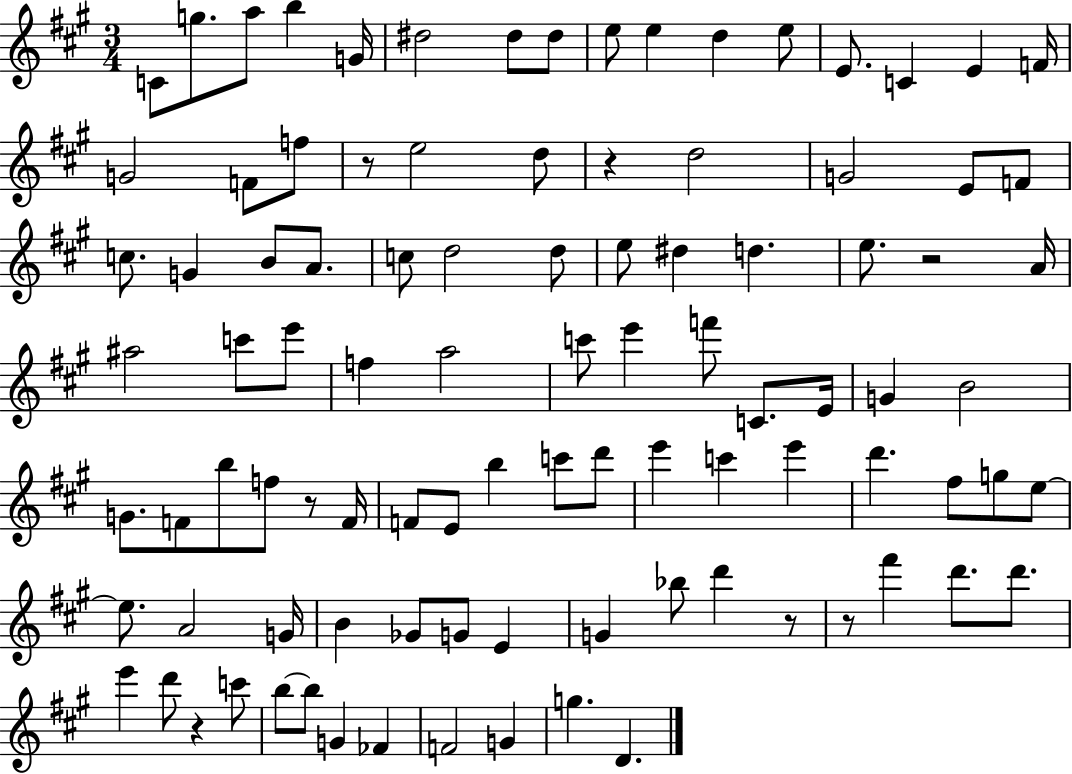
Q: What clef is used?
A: treble